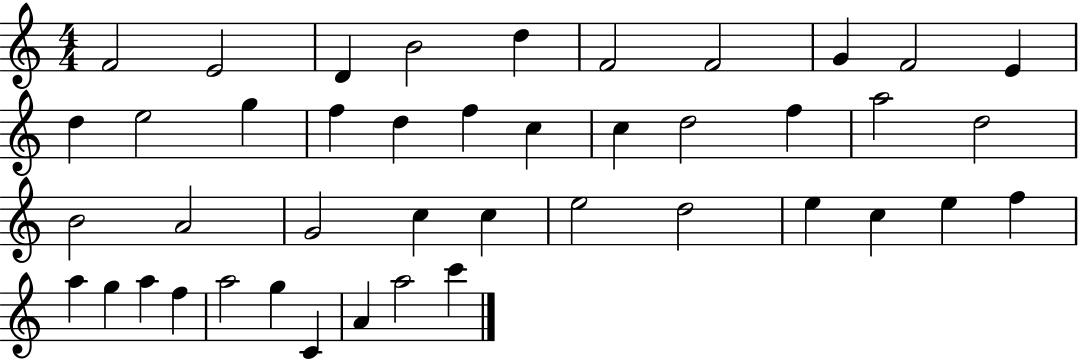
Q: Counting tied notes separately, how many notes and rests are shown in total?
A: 43